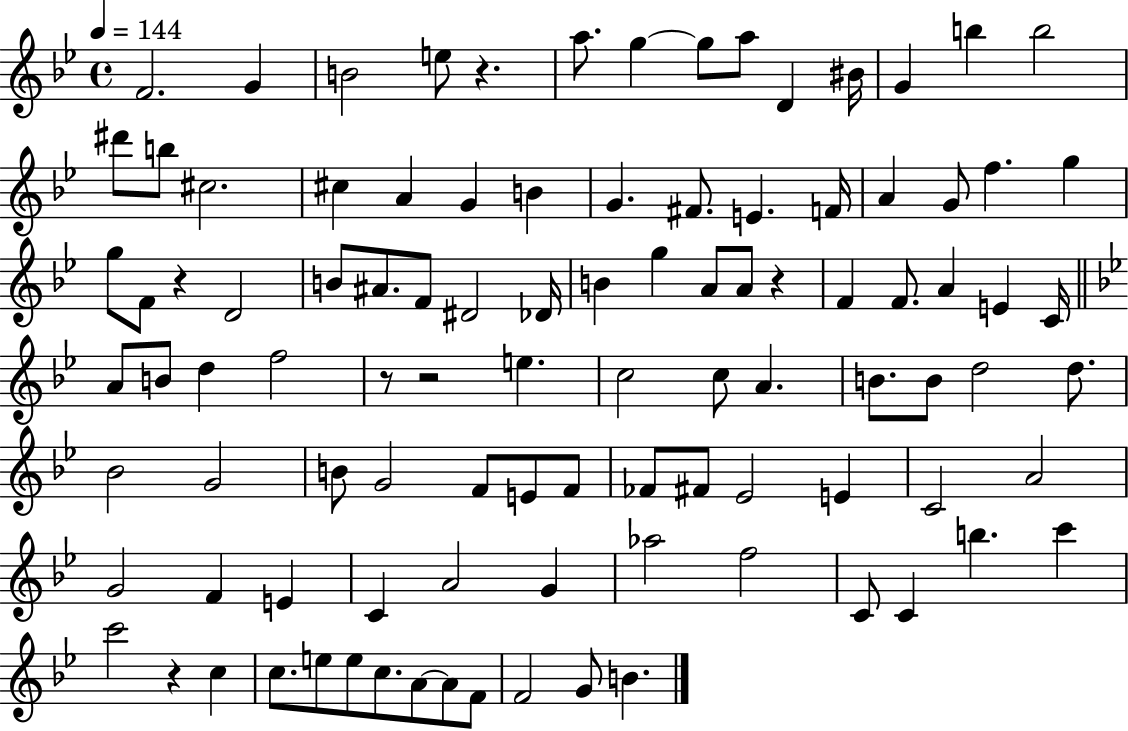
{
  \clef treble
  \time 4/4
  \defaultTimeSignature
  \key bes \major
  \tempo 4 = 144
  f'2. g'4 | b'2 e''8 r4. | a''8. g''4~ g''8 a''8 d'4 bis'16 | g'4 b''4 b''2 | \break dis'''8 b''8 cis''2. | cis''4 a'4 g'4 b'4 | g'4. fis'8. e'4. f'16 | a'4 g'8 f''4. g''4 | \break g''8 f'8 r4 d'2 | b'8 ais'8. f'8 dis'2 des'16 | b'4 g''4 a'8 a'8 r4 | f'4 f'8. a'4 e'4 c'16 | \break \bar "||" \break \key g \minor a'8 b'8 d''4 f''2 | r8 r2 e''4. | c''2 c''8 a'4. | b'8. b'8 d''2 d''8. | \break bes'2 g'2 | b'8 g'2 f'8 e'8 f'8 | fes'8 fis'8 ees'2 e'4 | c'2 a'2 | \break g'2 f'4 e'4 | c'4 a'2 g'4 | aes''2 f''2 | c'8 c'4 b''4. c'''4 | \break c'''2 r4 c''4 | c''8. e''8 e''8 c''8. a'8~ a'8 f'8 | f'2 g'8 b'4. | \bar "|."
}